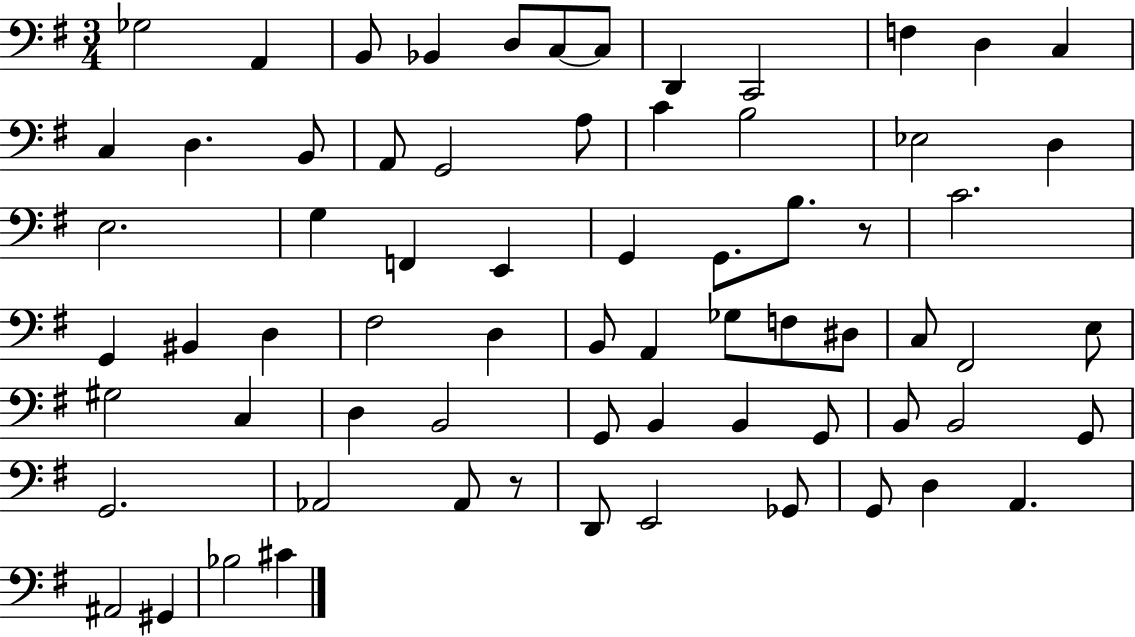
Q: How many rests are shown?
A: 2